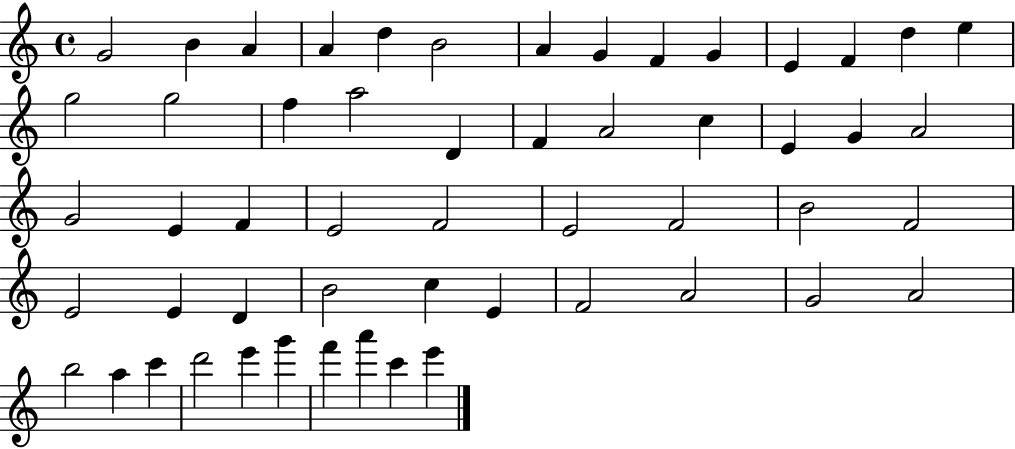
{
  \clef treble
  \time 4/4
  \defaultTimeSignature
  \key c \major
  g'2 b'4 a'4 | a'4 d''4 b'2 | a'4 g'4 f'4 g'4 | e'4 f'4 d''4 e''4 | \break g''2 g''2 | f''4 a''2 d'4 | f'4 a'2 c''4 | e'4 g'4 a'2 | \break g'2 e'4 f'4 | e'2 f'2 | e'2 f'2 | b'2 f'2 | \break e'2 e'4 d'4 | b'2 c''4 e'4 | f'2 a'2 | g'2 a'2 | \break b''2 a''4 c'''4 | d'''2 e'''4 g'''4 | f'''4 a'''4 c'''4 e'''4 | \bar "|."
}